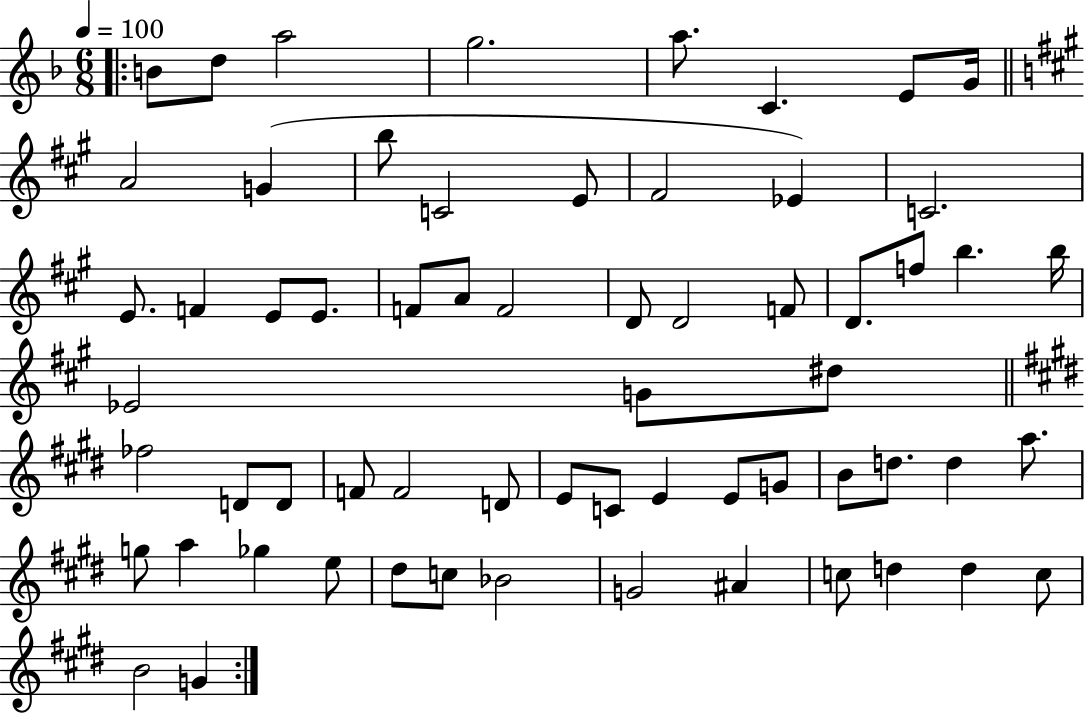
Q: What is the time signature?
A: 6/8